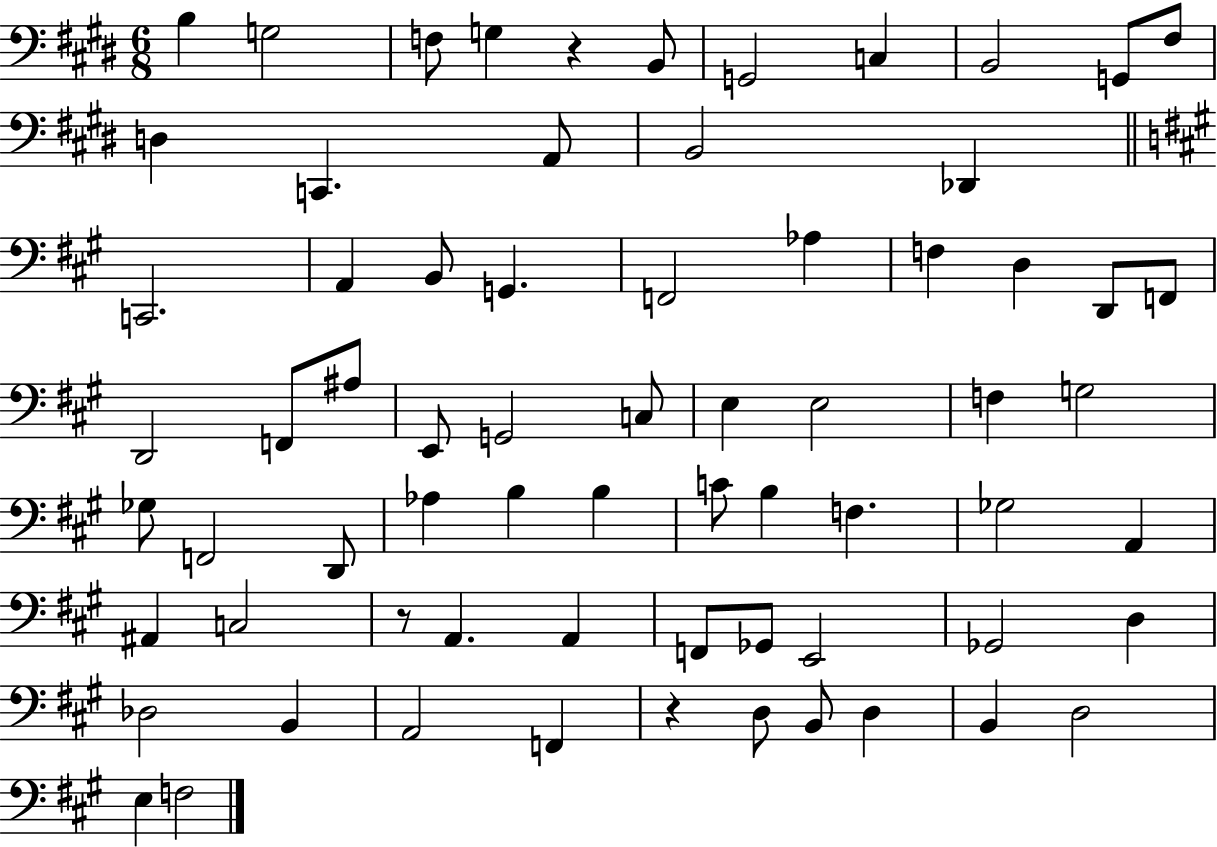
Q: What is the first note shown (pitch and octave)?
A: B3